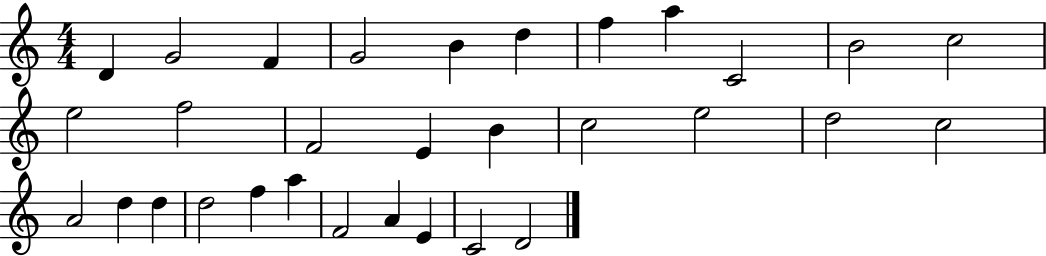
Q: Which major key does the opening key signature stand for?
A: C major